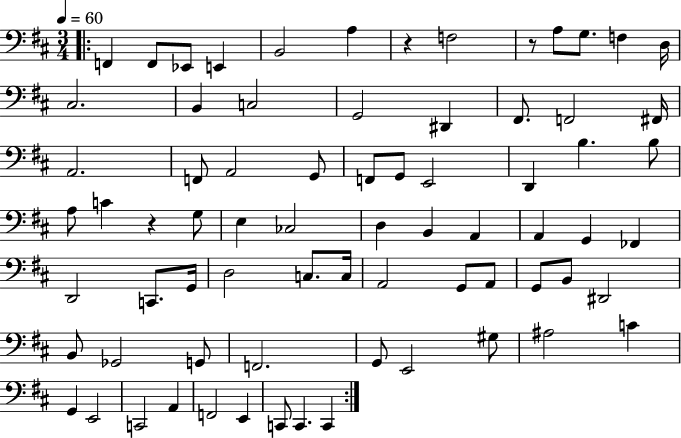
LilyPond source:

{
  \clef bass
  \numericTimeSignature
  \time 3/4
  \key d \major
  \tempo 4 = 60
  \repeat volta 2 { \bar ".|:" f,4 f,8 ees,8 e,4 | b,2 a4 | r4 f2 | r8 a8 g8. f4 d16 | \break cis2. | b,4 c2 | g,2 dis,4 | fis,8. f,2 fis,16 | \break a,2. | f,8 a,2 g,8 | f,8 g,8 e,2 | d,4 b4. b8 | \break a8 c'4 r4 g8 | e4 ces2 | d4 b,4 a,4 | a,4 g,4 fes,4 | \break d,2 c,8. g,16 | d2 c8. c16 | a,2 g,8 a,8 | g,8 b,8 dis,2 | \break b,8 ges,2 g,8 | f,2. | g,8 e,2 gis8 | ais2 c'4 | \break g,4 e,2 | c,2 a,4 | f,2 e,4 | c,8 c,4. c,4 | \break }
}